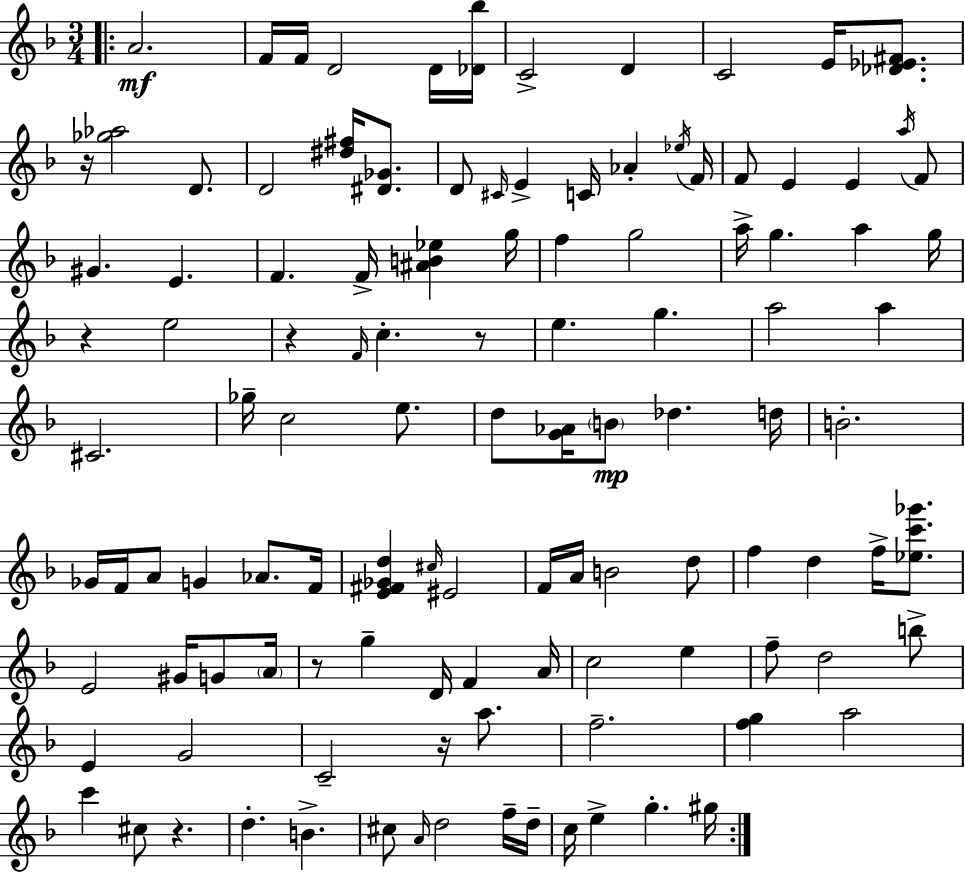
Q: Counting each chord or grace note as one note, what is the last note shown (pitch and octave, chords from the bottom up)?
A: G#5